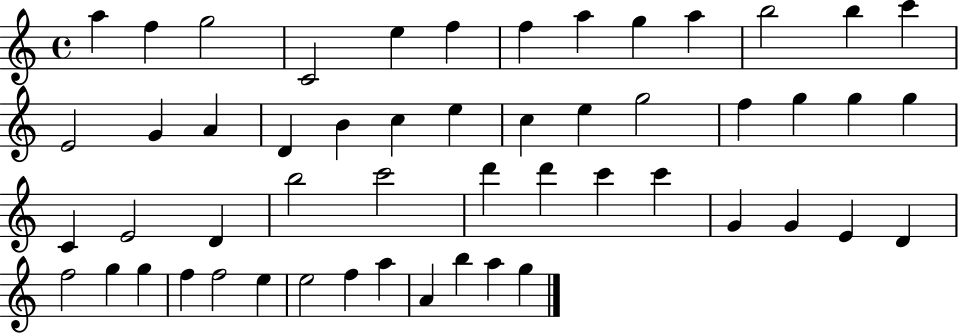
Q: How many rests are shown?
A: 0